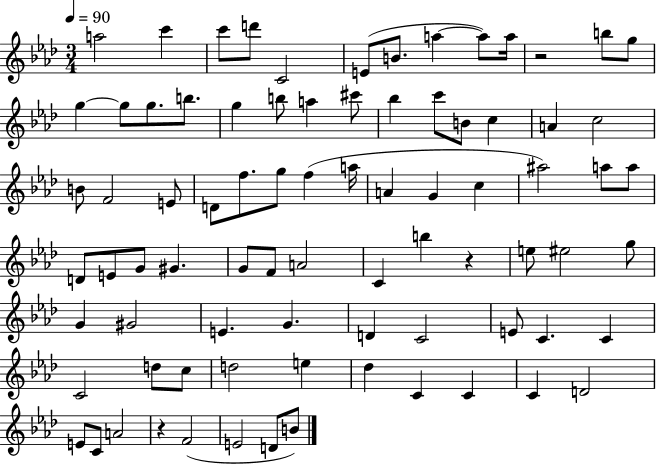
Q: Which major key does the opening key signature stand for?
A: Ab major